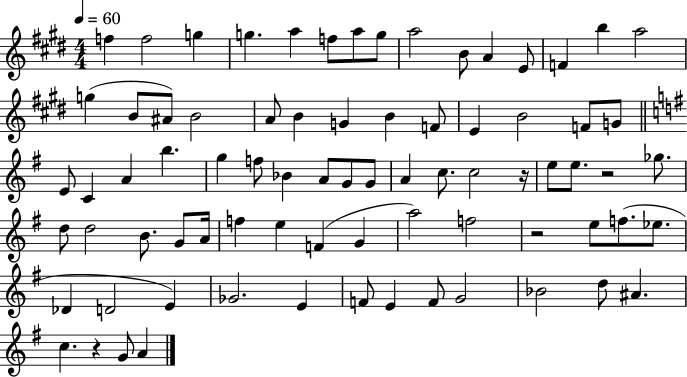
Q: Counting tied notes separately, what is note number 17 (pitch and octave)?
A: B4